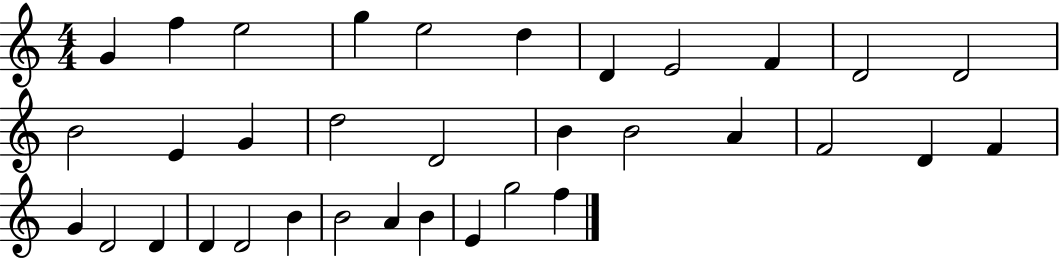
{
  \clef treble
  \numericTimeSignature
  \time 4/4
  \key c \major
  g'4 f''4 e''2 | g''4 e''2 d''4 | d'4 e'2 f'4 | d'2 d'2 | \break b'2 e'4 g'4 | d''2 d'2 | b'4 b'2 a'4 | f'2 d'4 f'4 | \break g'4 d'2 d'4 | d'4 d'2 b'4 | b'2 a'4 b'4 | e'4 g''2 f''4 | \break \bar "|."
}